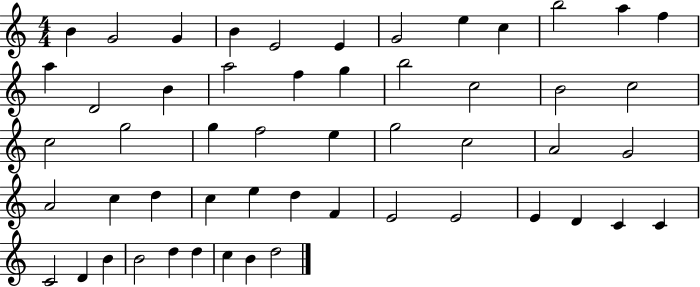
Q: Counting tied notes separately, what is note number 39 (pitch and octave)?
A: E4